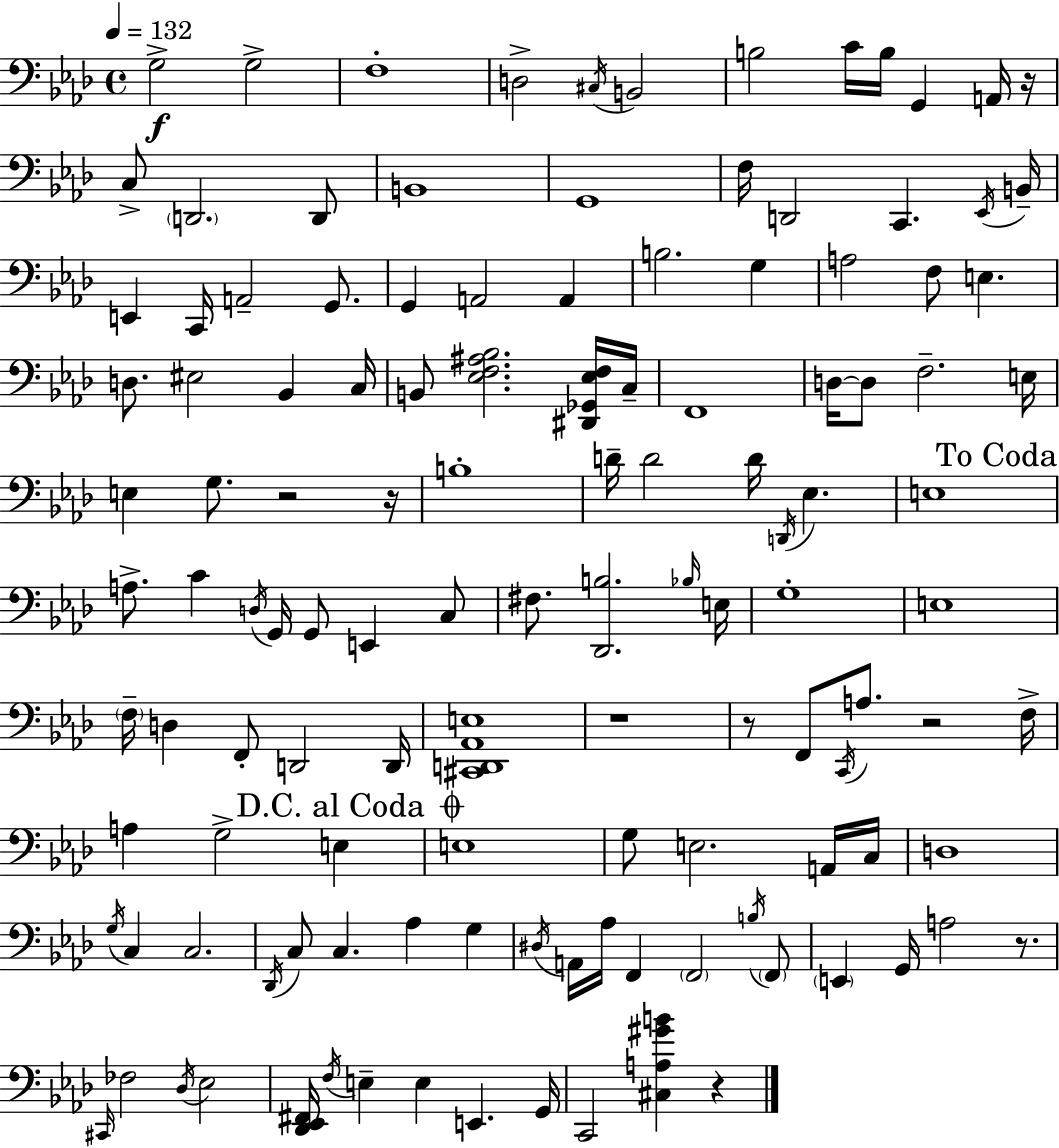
X:1
T:
M:C
L:1/8
Q:1/4=132
K:Ab clef=bass
!f!!accent!G,4 !accent!G,4 | .F,8 | !accent!=D,4 {/^C,/2} =B,,4 | =B,4 C/2 =B,/2 G,,2 =A,,/2 z/2 |
!accent!C, =D,,6 =D,, | =B,,8 | G,,8 | F,/2 =D,,4 C,,3 {/E,,/2} !tenuto!=B,,/2 |
=E,,2 C,,/2 !tenuto!=A,,4 G,,3/2 | G,,2 =A,,4 =A,,2 | =B,6 G,2 | =A,4 F, =E,3 |
=D,3/2 ^E,4 B,,2 C,/2 | =B,, [E,F,^A,_B,]6 [^D,,_G,,E,F,]/2 !tenuto!C,/2 | F,,8 | =D,/2- =D, !tenuto!F,6 =E,/2 |
=E,2 G,3/2 z4 z/2 | .=B,8 | !tenuto!=D/2 =D4 =D/2 {/=D,,/2} E,3 | =E,8 "^To Coda"|
!accent!=A,3/2 C2 {/=D,/2} G,,/2 G,, =E,,2 C, | ^F,3/2 [D,,=B,]6 {_B,/2} =E,/2 | .G,8 | =E,8 |
!tenuto!F,/2 =D,2 .F,, =D,,4 =D,,/2 | [^C,,=D,,A,,=E,]8 | z8 | z F,, {/C,,/2} =A,3/2 z4 !accent!F,/2 |
=A,2 !accent!G,4 =E,2 "^D.C. al Coda"| !coda!=E,8 | G, =E,6 =A,,/2 C,/2 | =D,8 |
{/G,/2} C,2 C,6 | {/D,,/2} C, C,3 A,2 G,2 | {/^D,/2} =A,,/2 _A,/2 F,,2 F,,4 {/=B,/2} F,, | =E,,2 G,,/2 =A,4 z3/2 |
{^C,,/2} _F,4 {/D,/2} E,4 | [D,,E,,^F,,]/2 {/=F,/2} !tenuto!=E,2 =E,2 =E,,3 G,,/2 | C,,4 [^C,=A,^G=B]2 z2 |]